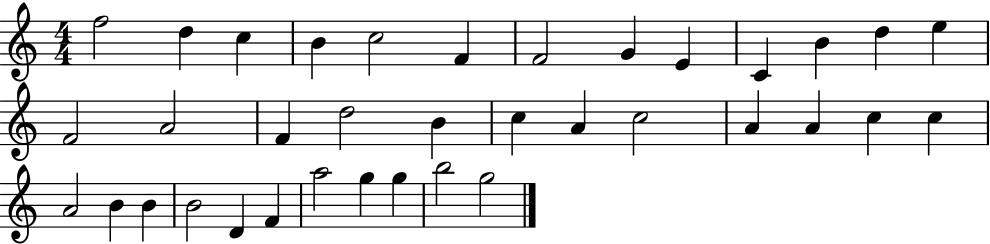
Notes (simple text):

F5/h D5/q C5/q B4/q C5/h F4/q F4/h G4/q E4/q C4/q B4/q D5/q E5/q F4/h A4/h F4/q D5/h B4/q C5/q A4/q C5/h A4/q A4/q C5/q C5/q A4/h B4/q B4/q B4/h D4/q F4/q A5/h G5/q G5/q B5/h G5/h